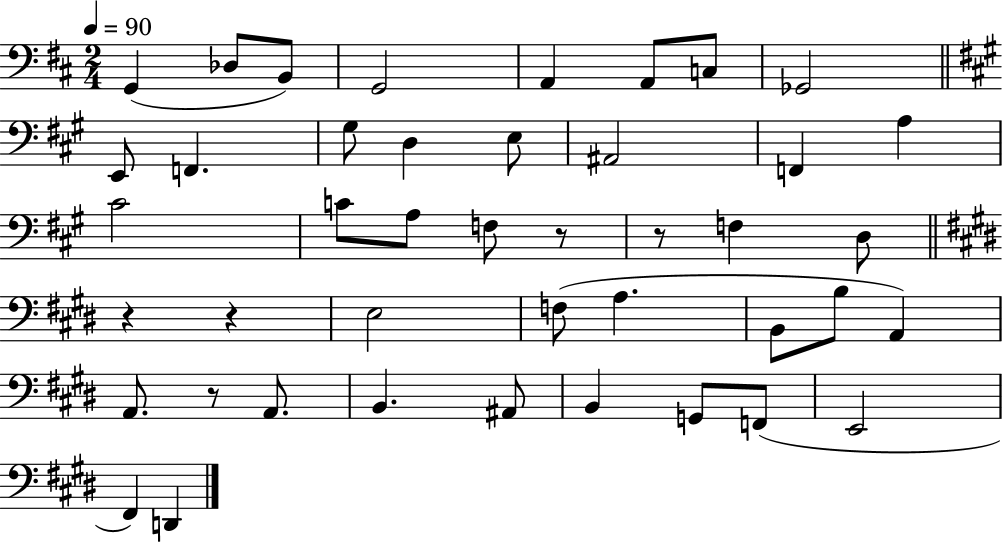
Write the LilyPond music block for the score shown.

{
  \clef bass
  \numericTimeSignature
  \time 2/4
  \key d \major
  \tempo 4 = 90
  g,4( des8 b,8) | g,2 | a,4 a,8 c8 | ges,2 | \break \bar "||" \break \key a \major e,8 f,4. | gis8 d4 e8 | ais,2 | f,4 a4 | \break cis'2 | c'8 a8 f8 r8 | r8 f4 d8 | \bar "||" \break \key e \major r4 r4 | e2 | f8( a4. | b,8 b8 a,4) | \break a,8. r8 a,8. | b,4. ais,8 | b,4 g,8 f,8( | e,2 | \break fis,4) d,4 | \bar "|."
}